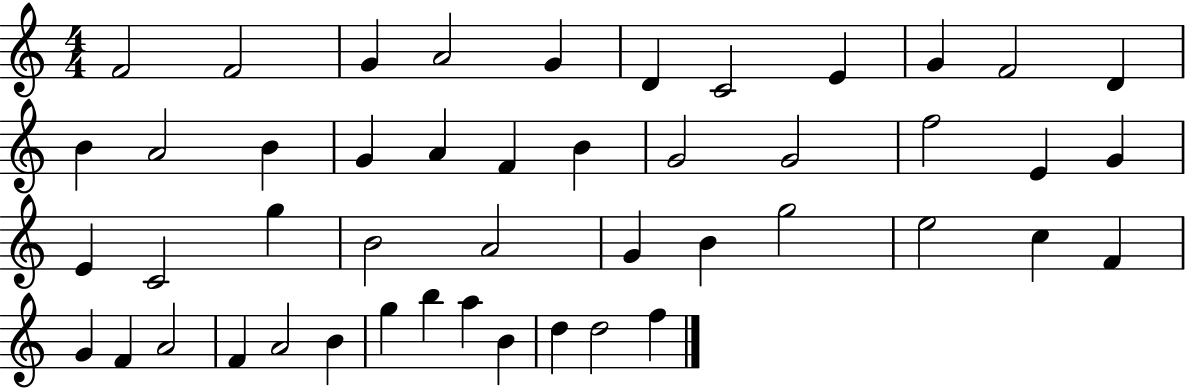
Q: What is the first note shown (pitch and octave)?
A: F4